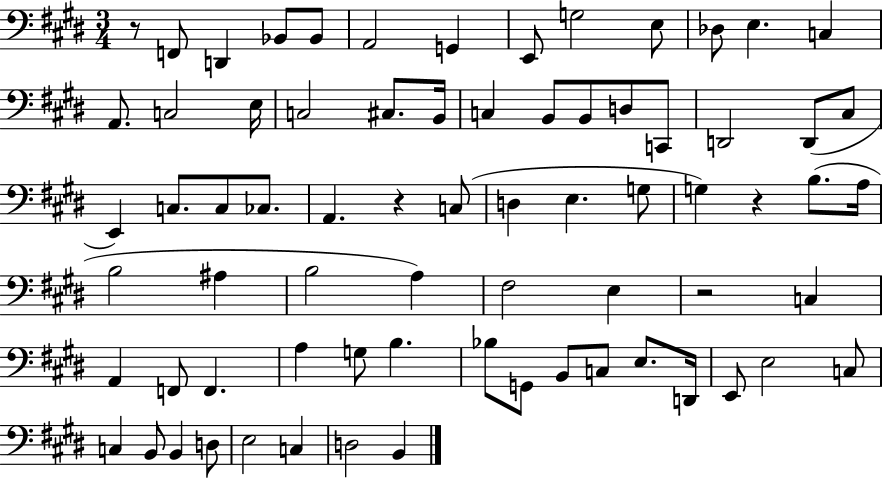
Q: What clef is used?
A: bass